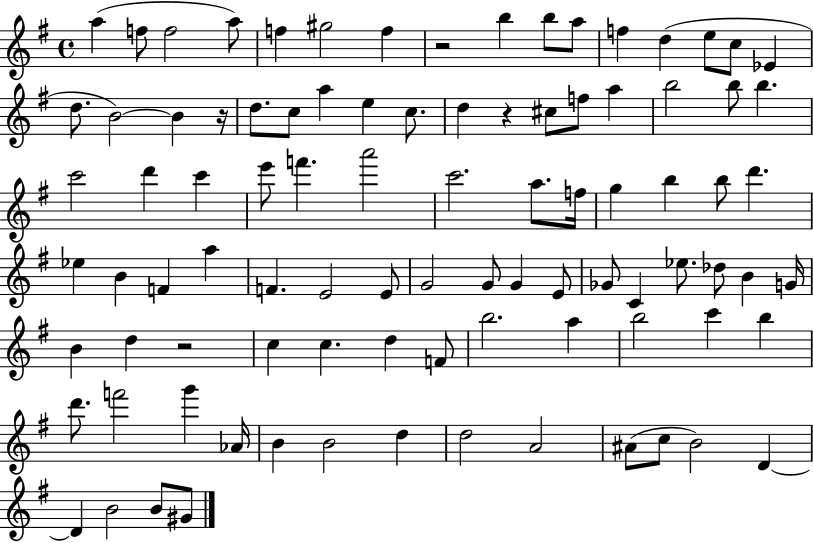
X:1
T:
M:C
L:1/8
K:G
(a2 =f =f4 a) | =f2 ^g4 =f2 | z4 b2 b a | =f2 (d2 e c _E2 |
d3/2 B4-) B2 z/2 | d3/2 c a2 e2 c3/2 | d2 z2 ^c =f a2 | b4 b b3 |
c'4 d'2 c'2 | e' =f'3 a'4 | c'6 a3/2 =f/2 | g2 b2 b d'3 |
_e2 B2 =F2 a2 | =F3 E4 E | G4 G G2 E | _G C2 _e3/2 _d B2 =G/2 |
B2 d2 z4 | c2 c3 d2 =F | b6 a2 | b4 c'2 b2 |
d'3/2 =f'4 g'2 _A/2 | B2 B4 d2 | d4 A4 | (^A c B4) D2- |
D2 B4 B ^G |]